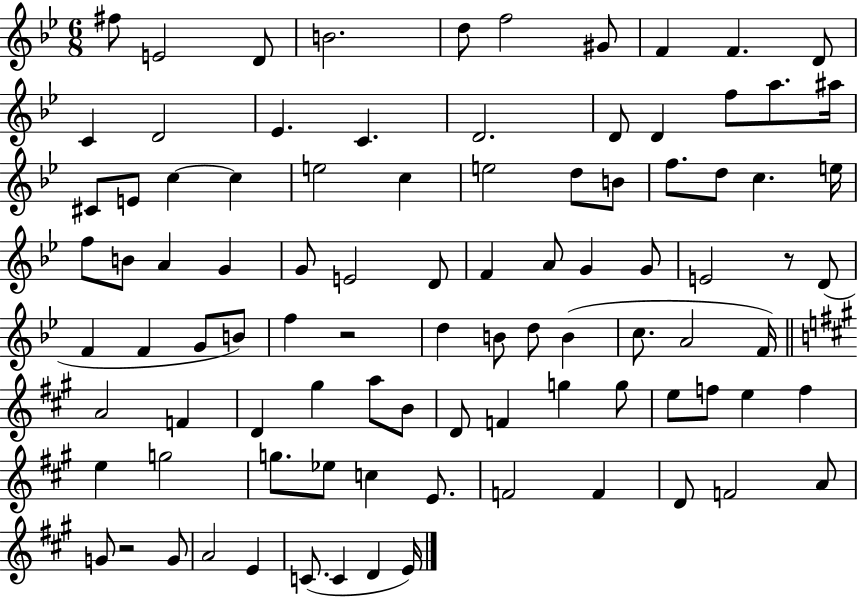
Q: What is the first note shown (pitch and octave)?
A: F#5